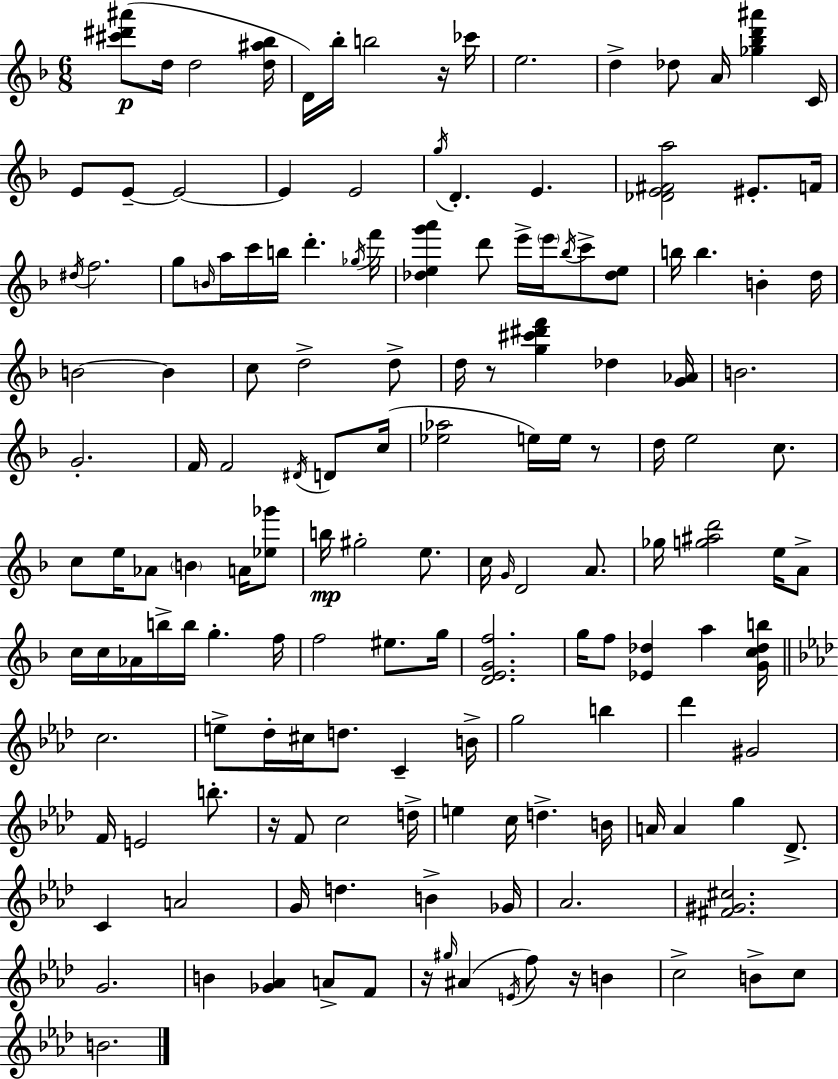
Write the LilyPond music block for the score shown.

{
  \clef treble
  \numericTimeSignature
  \time 6/8
  \key f \major
  <cis''' dis''' ais'''>8(\p d''16 d''2 <d'' ais'' bes''>16 | d'16) bes''16-. b''2 r16 ces'''16 | e''2. | d''4-> des''8 a'16 <ges'' bes'' d''' ais'''>4 c'16 | \break e'8 e'8--~ e'2~ | e'4 e'2 | \acciaccatura { g''16 } d'4.-. e'4. | <des' e' fis' a''>2 eis'8.-. f'16 | \break \acciaccatura { dis''16 } f''2. | g''8 \grace { b'16 } a''16 c'''16 b''16 d'''4.-. \acciaccatura { ges''16 } f'''16 | <des'' e'' g''' a'''>4 d'''8 e'''16-> \parenthesize e'''16 \acciaccatura { bes''16 } c'''8-> <des'' e''>8 | b''16 b''4. b'4-. d''16 | \break b'2~ b'4 | c''8 d''2-> d''8-> | d''16 r8 <g'' cis''' dis''' f'''>4 des''4 <g' aes'>16 | b'2. | \break g'2.-. | f'16 f'2 \acciaccatura { dis'16 } d'8 c''16( | <ees'' aes''>2 e''16) e''16 r8 | d''16 e''2 c''8. | \break c''8 e''16 aes'8 \parenthesize b'4 a'16 <ees'' ges'''>8 | b''16\mp gis''2-. e''8. | c''16 \grace { g'16 } d'2 a'8. | ges''16 <g'' ais'' d'''>2 e''16 a'8-> | \break c''16 c''16 aes'16 b''16-> b''16 g''4.-. f''16 | f''2 eis''8. g''16 | <d' e' g' f''>2. | g''16 f''8 <ees' des''>4 a''4 <g' c'' des'' b''>16 | \break \bar "||" \break \key f \minor c''2. | e''8-> des''16-. cis''16 d''8. c'4-- b'16-> | g''2 b''4 | des'''4 gis'2 | \break f'16 e'2 b''8.-. | r16 f'8 c''2 d''16-> | e''4 c''16 d''4.-> b'16 | a'16 a'4 g''4 des'8.-> | \break c'4 a'2 | g'16 d''4. b'4-> ges'16 | aes'2. | <fis' gis' cis''>2. | \break g'2. | b'4 <ges' aes'>4 a'8-> f'8 | r16 \grace { gis''16 }( ais'4 \acciaccatura { e'16 } f''8) r16 b'4 | c''2-> b'8-> c''8 | \break b'2. | \bar "|."
}